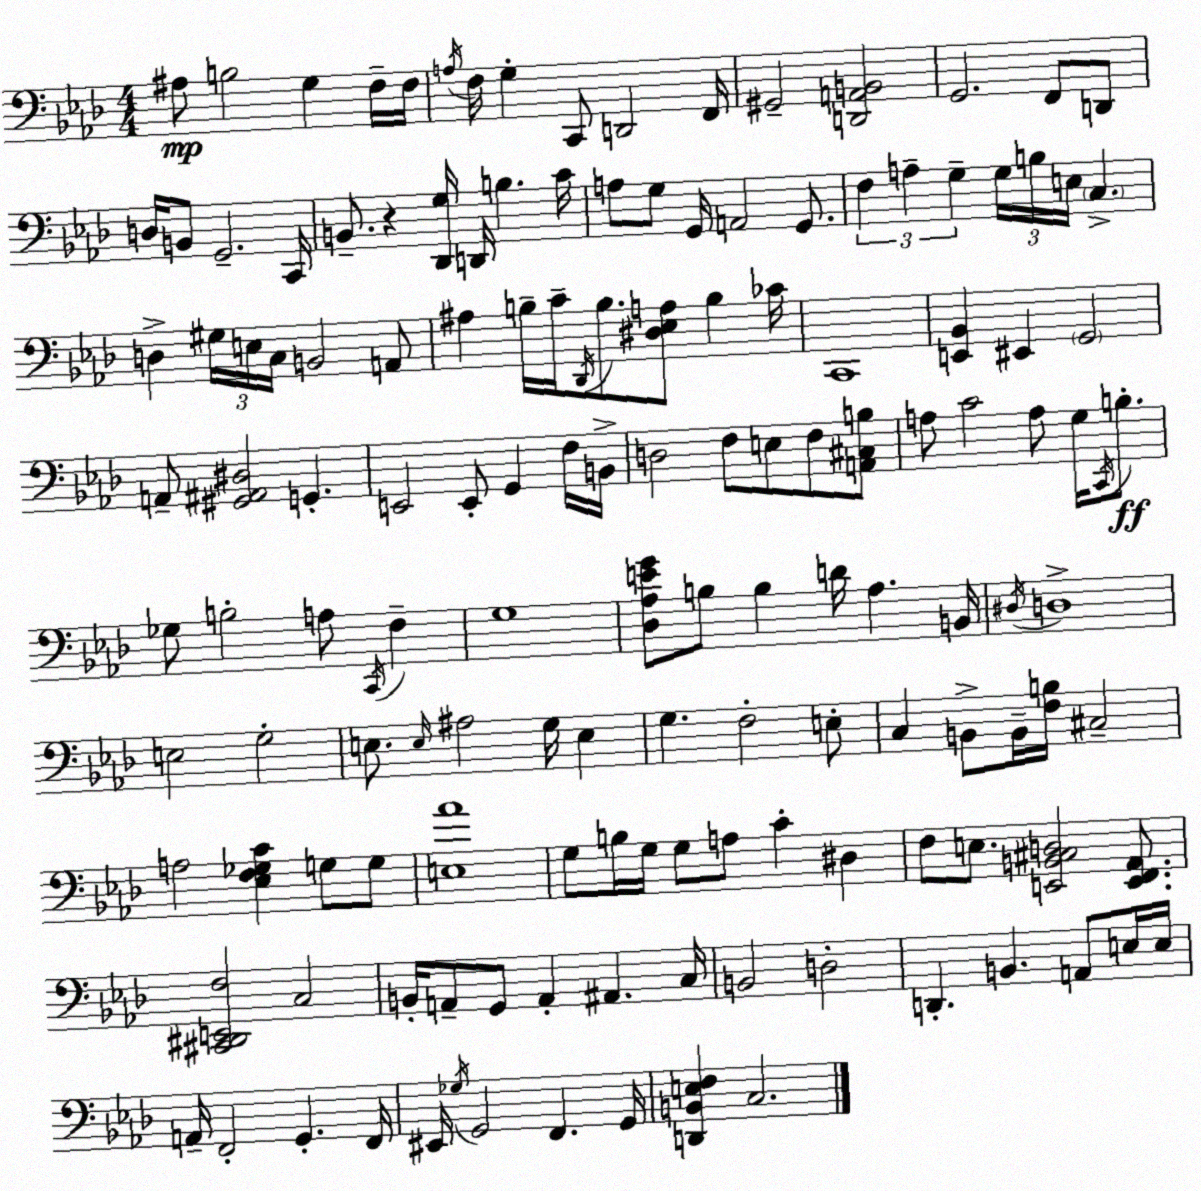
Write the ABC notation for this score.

X:1
T:
M:4/4
L:1/8
K:Fm clef=bass
!mp!^A, =B,4 G,2 !tenuto!F,/2 F,/2 | {/=A,/2} F,/2 .G,2 C,, =D,,4 F,,/2 | !tenuto!^G,,4 [=D,,=A,,=B,,]4 | G,,6 F,, =D,, |
=D,/2 =B,, !tenuto!G,,6 C,,/2 | !tenuto!=B,,3/2 z2 [D,,G,]/2 =D,,/2 =B,3 C/2 | =A, G, G,,/2 =A,,4 G,,3/2 | (3F,2 !tenuto!=A,2 !tenuto!G,2 (3G,/2 =B,/2 =E,/2 !accent!C,3 |
!accent!=D,2 (3^G,/2 =E,/2 C,/2 =B,,4 =A,, | ^A,2 !tenuto!=B,/2 !tenuto!C/2 {/D,,/2} =B,3/2 [^D,E,=A,] =B,2 _C/2 | C,,8 | [=E,,B,,]2 ^E,,2 G,,4 |
!tenuto!=A,, [^G,,^A,,^D,]4 .=G,,3 | =E,,4 .=E,, G,,2 F,/2 !accent!=B,,/2 | =D,4 F, =E, F, [=A,,^C,=B,] | =A, C4 =A, G,/2 {/C,,/2} !ff!.=B,3/2 |
_G, .=B,4 =A, {/C,,/2} !tenuto!F,2 | G,8 | [D,A,=EG] =B, =B,2 =D/2 A,3 =B,,/2 | {/^D,/2} !accent!=D,8 |
=E,4 .G,4 | =E,3/2 {=E,/2} ^A,4 G,/2 =E,2 | G,3 .F,4 .=E, | C,2 !accent!=B,, !tenuto!=B,,/2 [F,=B,]/2 !tenuto!^C,4 |
=A,4 [E,F,_G,C]2 =G, =G, | [=E,A]8 | G, =B,/2 G,/2 G, =A, .C2 ^D,2 | F, =E,3/2 [=E,,=B,,^C,=D,]4 [=E,,F,,A,,]3/2 |
[^C,,^D,,=E,,F,]4 =C,4 | .=B,,/2 !tenuto!=A,, G,, .=A,,2 ^A,,3 C,/2 | =B,,4 .=D,4 | .=D,,3 =B,,3 =A,, =E,/2 =E,/2 |
!tenuto!=A,,/2 .F,,4 .G,,3 F,,/2 | ^E,,/2 {/_G,/2} =G,,4 F,,3 =G,,/2 | [=D,,=B,,=E,F,]2 C,6 |]